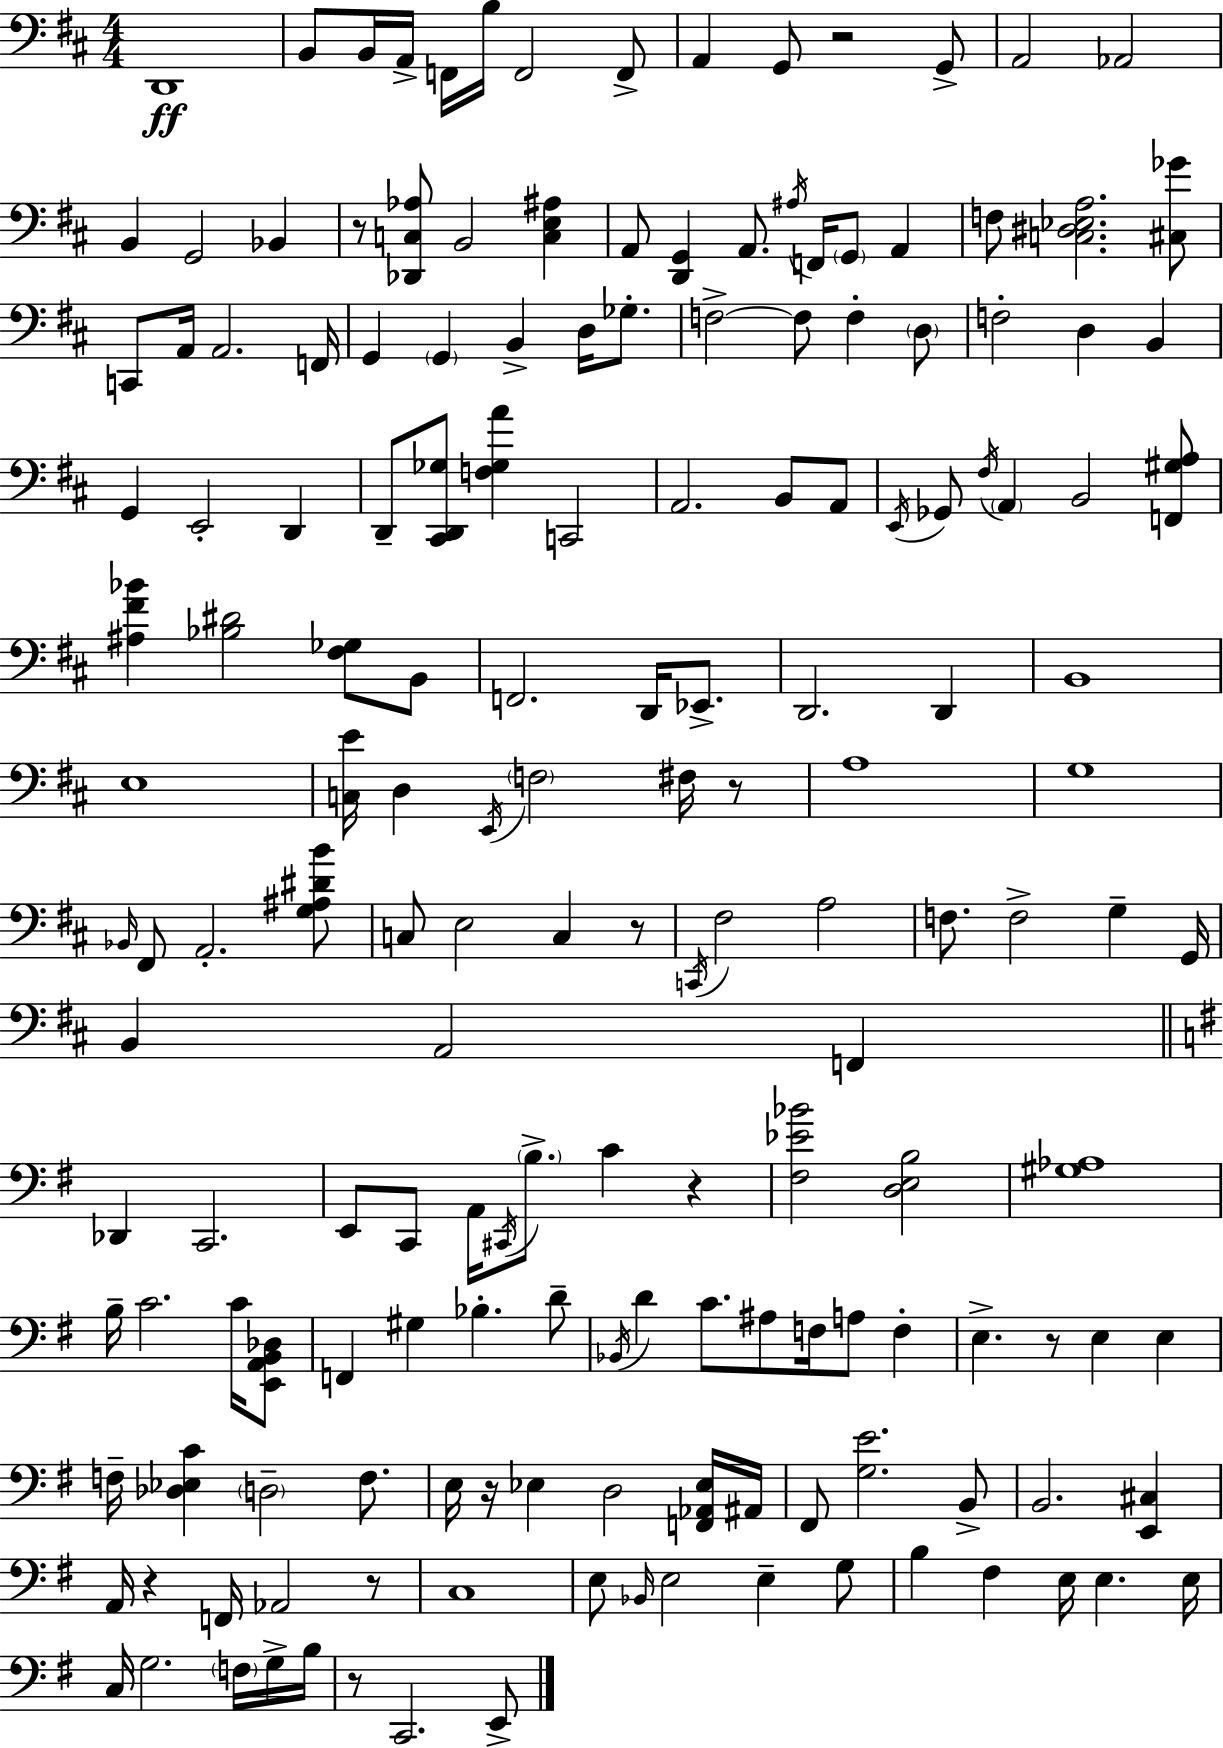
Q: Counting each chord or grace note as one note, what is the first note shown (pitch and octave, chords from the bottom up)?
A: D2